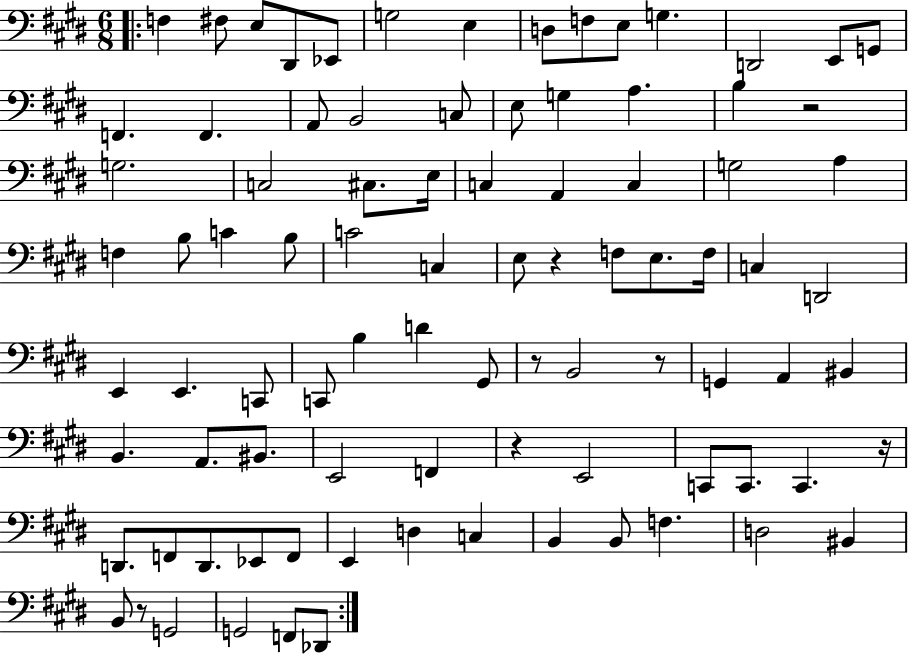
F3/q F#3/e E3/e D#2/e Eb2/e G3/h E3/q D3/e F3/e E3/e G3/q. D2/h E2/e G2/e F2/q. F2/q. A2/e B2/h C3/e E3/e G3/q A3/q. B3/q R/h G3/h. C3/h C#3/e. E3/s C3/q A2/q C3/q G3/h A3/q F3/q B3/e C4/q B3/e C4/h C3/q E3/e R/q F3/e E3/e. F3/s C3/q D2/h E2/q E2/q. C2/e C2/e B3/q D4/q G#2/e R/e B2/h R/e G2/q A2/q B#2/q B2/q. A2/e. B#2/e. E2/h F2/q R/q E2/h C2/e C2/e. C2/q. R/s D2/e. F2/e D2/e. Eb2/e F2/e E2/q D3/q C3/q B2/q B2/e F3/q. D3/h B#2/q B2/e R/e G2/h G2/h F2/e Db2/e